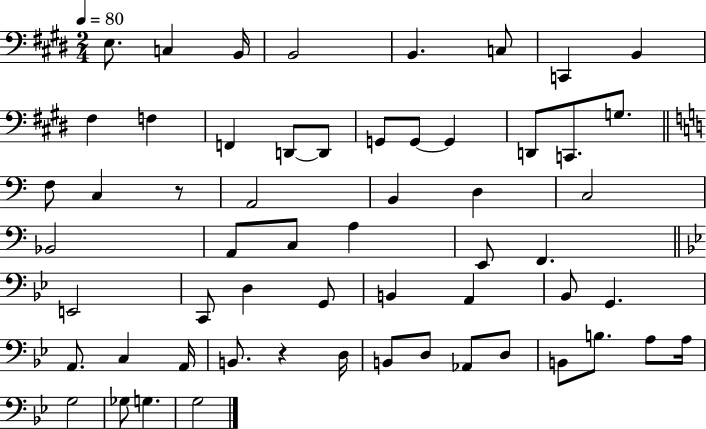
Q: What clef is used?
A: bass